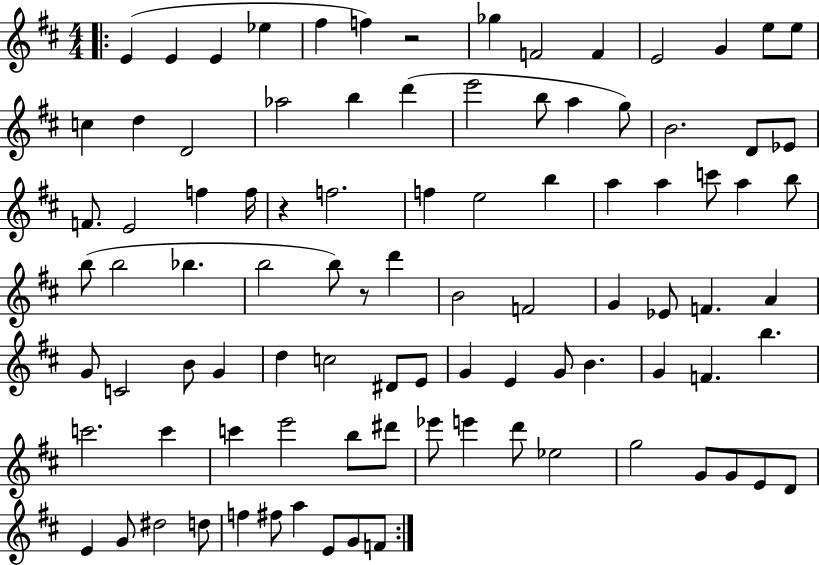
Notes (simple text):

E4/q E4/q E4/q Eb5/q F#5/q F5/q R/h Gb5/q F4/h F4/q E4/h G4/q E5/e E5/e C5/q D5/q D4/h Ab5/h B5/q D6/q E6/h B5/e A5/q G5/e B4/h. D4/e Eb4/e F4/e. E4/h F5/q F5/s R/q F5/h. F5/q E5/h B5/q A5/q A5/q C6/e A5/q B5/e B5/e B5/h Bb5/q. B5/h B5/e R/e D6/q B4/h F4/h G4/q Eb4/e F4/q. A4/q G4/e C4/h B4/e G4/q D5/q C5/h D#4/e E4/e G4/q E4/q G4/e B4/q. G4/q F4/q. B5/q. C6/h. C6/q C6/q E6/h B5/e D#6/e Eb6/e E6/q D6/e Eb5/h G5/h G4/e G4/e E4/e D4/e E4/q G4/e D#5/h D5/e F5/q F#5/e A5/q E4/e G4/e F4/e